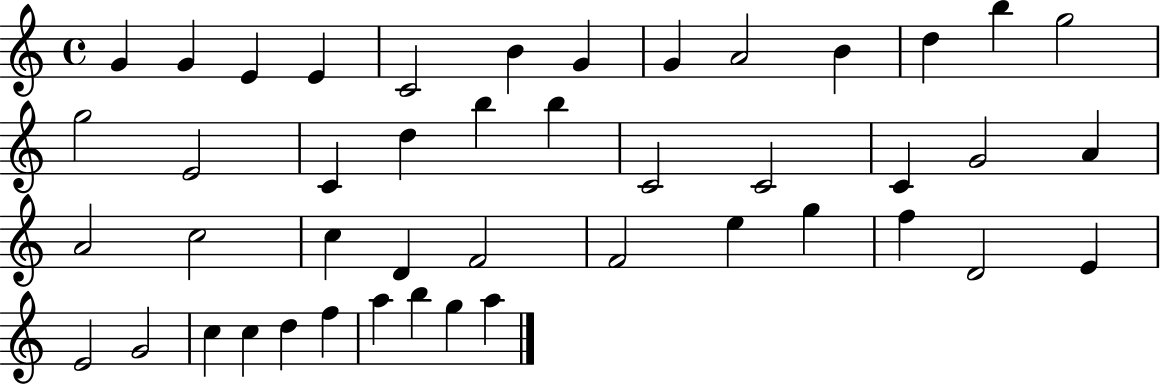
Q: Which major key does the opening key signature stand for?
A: C major